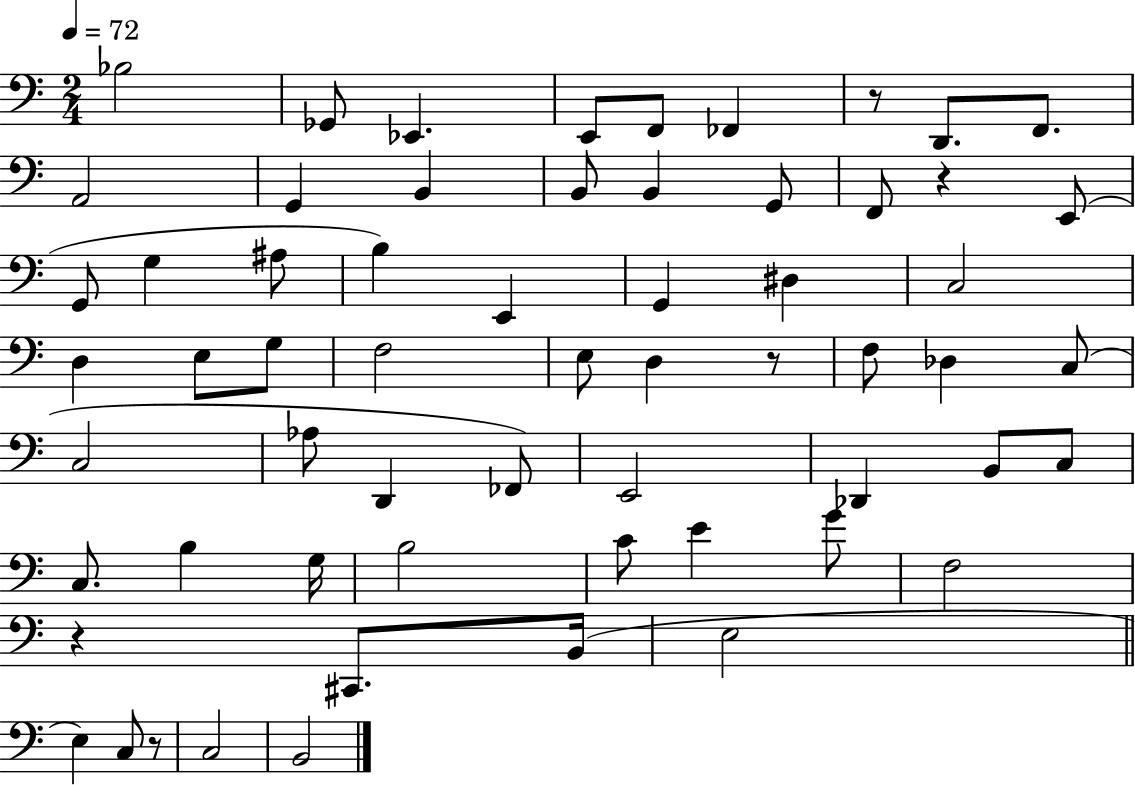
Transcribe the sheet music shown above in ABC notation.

X:1
T:
M:2/4
L:1/8
Q:1/4=72
K:C clef=bass
_B,4 | _G,, _E,,3 | E,, F,, _F,,2 | z D,,3/2 F,,3/2 |
A,,4 | G,,2 B,,2 | B,, B,,2 G,, | F,, z2 (E,, |
G,, G,2 ^A, | B,2) E,,2 | G,,2 ^D,2 | C,4 |
D,2 E, G, | F,4 | E, D,2 z | F, _D,2 (C, |
C,4 | _A, D,,2 _F,,) | E,,4 | _D,,2 B,, C, |
C,3/2 B,2 G,/2 | B,4 | C E2 G | F,4 |
z2 ^C,,3/2 (B,,/2 | E,4 ||
K:C clef=bass
E,2) C, z | C,4 | B,,4 |]